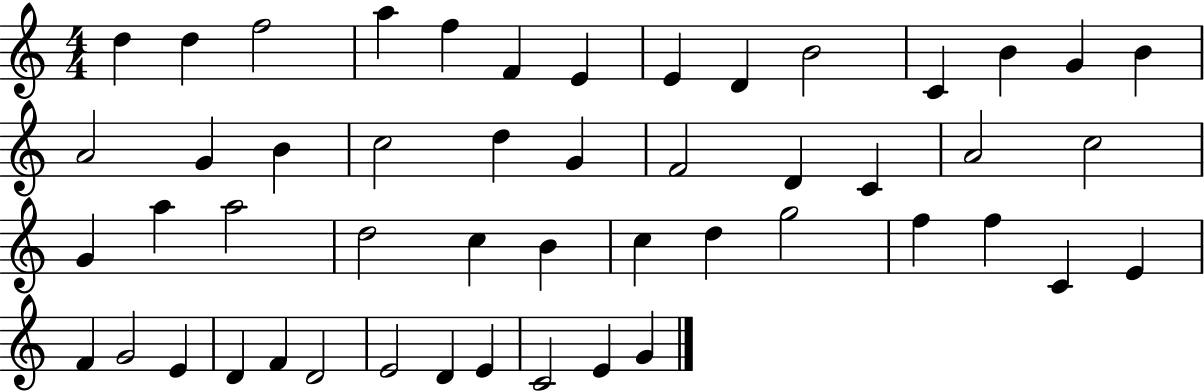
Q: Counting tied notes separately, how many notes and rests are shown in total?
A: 50